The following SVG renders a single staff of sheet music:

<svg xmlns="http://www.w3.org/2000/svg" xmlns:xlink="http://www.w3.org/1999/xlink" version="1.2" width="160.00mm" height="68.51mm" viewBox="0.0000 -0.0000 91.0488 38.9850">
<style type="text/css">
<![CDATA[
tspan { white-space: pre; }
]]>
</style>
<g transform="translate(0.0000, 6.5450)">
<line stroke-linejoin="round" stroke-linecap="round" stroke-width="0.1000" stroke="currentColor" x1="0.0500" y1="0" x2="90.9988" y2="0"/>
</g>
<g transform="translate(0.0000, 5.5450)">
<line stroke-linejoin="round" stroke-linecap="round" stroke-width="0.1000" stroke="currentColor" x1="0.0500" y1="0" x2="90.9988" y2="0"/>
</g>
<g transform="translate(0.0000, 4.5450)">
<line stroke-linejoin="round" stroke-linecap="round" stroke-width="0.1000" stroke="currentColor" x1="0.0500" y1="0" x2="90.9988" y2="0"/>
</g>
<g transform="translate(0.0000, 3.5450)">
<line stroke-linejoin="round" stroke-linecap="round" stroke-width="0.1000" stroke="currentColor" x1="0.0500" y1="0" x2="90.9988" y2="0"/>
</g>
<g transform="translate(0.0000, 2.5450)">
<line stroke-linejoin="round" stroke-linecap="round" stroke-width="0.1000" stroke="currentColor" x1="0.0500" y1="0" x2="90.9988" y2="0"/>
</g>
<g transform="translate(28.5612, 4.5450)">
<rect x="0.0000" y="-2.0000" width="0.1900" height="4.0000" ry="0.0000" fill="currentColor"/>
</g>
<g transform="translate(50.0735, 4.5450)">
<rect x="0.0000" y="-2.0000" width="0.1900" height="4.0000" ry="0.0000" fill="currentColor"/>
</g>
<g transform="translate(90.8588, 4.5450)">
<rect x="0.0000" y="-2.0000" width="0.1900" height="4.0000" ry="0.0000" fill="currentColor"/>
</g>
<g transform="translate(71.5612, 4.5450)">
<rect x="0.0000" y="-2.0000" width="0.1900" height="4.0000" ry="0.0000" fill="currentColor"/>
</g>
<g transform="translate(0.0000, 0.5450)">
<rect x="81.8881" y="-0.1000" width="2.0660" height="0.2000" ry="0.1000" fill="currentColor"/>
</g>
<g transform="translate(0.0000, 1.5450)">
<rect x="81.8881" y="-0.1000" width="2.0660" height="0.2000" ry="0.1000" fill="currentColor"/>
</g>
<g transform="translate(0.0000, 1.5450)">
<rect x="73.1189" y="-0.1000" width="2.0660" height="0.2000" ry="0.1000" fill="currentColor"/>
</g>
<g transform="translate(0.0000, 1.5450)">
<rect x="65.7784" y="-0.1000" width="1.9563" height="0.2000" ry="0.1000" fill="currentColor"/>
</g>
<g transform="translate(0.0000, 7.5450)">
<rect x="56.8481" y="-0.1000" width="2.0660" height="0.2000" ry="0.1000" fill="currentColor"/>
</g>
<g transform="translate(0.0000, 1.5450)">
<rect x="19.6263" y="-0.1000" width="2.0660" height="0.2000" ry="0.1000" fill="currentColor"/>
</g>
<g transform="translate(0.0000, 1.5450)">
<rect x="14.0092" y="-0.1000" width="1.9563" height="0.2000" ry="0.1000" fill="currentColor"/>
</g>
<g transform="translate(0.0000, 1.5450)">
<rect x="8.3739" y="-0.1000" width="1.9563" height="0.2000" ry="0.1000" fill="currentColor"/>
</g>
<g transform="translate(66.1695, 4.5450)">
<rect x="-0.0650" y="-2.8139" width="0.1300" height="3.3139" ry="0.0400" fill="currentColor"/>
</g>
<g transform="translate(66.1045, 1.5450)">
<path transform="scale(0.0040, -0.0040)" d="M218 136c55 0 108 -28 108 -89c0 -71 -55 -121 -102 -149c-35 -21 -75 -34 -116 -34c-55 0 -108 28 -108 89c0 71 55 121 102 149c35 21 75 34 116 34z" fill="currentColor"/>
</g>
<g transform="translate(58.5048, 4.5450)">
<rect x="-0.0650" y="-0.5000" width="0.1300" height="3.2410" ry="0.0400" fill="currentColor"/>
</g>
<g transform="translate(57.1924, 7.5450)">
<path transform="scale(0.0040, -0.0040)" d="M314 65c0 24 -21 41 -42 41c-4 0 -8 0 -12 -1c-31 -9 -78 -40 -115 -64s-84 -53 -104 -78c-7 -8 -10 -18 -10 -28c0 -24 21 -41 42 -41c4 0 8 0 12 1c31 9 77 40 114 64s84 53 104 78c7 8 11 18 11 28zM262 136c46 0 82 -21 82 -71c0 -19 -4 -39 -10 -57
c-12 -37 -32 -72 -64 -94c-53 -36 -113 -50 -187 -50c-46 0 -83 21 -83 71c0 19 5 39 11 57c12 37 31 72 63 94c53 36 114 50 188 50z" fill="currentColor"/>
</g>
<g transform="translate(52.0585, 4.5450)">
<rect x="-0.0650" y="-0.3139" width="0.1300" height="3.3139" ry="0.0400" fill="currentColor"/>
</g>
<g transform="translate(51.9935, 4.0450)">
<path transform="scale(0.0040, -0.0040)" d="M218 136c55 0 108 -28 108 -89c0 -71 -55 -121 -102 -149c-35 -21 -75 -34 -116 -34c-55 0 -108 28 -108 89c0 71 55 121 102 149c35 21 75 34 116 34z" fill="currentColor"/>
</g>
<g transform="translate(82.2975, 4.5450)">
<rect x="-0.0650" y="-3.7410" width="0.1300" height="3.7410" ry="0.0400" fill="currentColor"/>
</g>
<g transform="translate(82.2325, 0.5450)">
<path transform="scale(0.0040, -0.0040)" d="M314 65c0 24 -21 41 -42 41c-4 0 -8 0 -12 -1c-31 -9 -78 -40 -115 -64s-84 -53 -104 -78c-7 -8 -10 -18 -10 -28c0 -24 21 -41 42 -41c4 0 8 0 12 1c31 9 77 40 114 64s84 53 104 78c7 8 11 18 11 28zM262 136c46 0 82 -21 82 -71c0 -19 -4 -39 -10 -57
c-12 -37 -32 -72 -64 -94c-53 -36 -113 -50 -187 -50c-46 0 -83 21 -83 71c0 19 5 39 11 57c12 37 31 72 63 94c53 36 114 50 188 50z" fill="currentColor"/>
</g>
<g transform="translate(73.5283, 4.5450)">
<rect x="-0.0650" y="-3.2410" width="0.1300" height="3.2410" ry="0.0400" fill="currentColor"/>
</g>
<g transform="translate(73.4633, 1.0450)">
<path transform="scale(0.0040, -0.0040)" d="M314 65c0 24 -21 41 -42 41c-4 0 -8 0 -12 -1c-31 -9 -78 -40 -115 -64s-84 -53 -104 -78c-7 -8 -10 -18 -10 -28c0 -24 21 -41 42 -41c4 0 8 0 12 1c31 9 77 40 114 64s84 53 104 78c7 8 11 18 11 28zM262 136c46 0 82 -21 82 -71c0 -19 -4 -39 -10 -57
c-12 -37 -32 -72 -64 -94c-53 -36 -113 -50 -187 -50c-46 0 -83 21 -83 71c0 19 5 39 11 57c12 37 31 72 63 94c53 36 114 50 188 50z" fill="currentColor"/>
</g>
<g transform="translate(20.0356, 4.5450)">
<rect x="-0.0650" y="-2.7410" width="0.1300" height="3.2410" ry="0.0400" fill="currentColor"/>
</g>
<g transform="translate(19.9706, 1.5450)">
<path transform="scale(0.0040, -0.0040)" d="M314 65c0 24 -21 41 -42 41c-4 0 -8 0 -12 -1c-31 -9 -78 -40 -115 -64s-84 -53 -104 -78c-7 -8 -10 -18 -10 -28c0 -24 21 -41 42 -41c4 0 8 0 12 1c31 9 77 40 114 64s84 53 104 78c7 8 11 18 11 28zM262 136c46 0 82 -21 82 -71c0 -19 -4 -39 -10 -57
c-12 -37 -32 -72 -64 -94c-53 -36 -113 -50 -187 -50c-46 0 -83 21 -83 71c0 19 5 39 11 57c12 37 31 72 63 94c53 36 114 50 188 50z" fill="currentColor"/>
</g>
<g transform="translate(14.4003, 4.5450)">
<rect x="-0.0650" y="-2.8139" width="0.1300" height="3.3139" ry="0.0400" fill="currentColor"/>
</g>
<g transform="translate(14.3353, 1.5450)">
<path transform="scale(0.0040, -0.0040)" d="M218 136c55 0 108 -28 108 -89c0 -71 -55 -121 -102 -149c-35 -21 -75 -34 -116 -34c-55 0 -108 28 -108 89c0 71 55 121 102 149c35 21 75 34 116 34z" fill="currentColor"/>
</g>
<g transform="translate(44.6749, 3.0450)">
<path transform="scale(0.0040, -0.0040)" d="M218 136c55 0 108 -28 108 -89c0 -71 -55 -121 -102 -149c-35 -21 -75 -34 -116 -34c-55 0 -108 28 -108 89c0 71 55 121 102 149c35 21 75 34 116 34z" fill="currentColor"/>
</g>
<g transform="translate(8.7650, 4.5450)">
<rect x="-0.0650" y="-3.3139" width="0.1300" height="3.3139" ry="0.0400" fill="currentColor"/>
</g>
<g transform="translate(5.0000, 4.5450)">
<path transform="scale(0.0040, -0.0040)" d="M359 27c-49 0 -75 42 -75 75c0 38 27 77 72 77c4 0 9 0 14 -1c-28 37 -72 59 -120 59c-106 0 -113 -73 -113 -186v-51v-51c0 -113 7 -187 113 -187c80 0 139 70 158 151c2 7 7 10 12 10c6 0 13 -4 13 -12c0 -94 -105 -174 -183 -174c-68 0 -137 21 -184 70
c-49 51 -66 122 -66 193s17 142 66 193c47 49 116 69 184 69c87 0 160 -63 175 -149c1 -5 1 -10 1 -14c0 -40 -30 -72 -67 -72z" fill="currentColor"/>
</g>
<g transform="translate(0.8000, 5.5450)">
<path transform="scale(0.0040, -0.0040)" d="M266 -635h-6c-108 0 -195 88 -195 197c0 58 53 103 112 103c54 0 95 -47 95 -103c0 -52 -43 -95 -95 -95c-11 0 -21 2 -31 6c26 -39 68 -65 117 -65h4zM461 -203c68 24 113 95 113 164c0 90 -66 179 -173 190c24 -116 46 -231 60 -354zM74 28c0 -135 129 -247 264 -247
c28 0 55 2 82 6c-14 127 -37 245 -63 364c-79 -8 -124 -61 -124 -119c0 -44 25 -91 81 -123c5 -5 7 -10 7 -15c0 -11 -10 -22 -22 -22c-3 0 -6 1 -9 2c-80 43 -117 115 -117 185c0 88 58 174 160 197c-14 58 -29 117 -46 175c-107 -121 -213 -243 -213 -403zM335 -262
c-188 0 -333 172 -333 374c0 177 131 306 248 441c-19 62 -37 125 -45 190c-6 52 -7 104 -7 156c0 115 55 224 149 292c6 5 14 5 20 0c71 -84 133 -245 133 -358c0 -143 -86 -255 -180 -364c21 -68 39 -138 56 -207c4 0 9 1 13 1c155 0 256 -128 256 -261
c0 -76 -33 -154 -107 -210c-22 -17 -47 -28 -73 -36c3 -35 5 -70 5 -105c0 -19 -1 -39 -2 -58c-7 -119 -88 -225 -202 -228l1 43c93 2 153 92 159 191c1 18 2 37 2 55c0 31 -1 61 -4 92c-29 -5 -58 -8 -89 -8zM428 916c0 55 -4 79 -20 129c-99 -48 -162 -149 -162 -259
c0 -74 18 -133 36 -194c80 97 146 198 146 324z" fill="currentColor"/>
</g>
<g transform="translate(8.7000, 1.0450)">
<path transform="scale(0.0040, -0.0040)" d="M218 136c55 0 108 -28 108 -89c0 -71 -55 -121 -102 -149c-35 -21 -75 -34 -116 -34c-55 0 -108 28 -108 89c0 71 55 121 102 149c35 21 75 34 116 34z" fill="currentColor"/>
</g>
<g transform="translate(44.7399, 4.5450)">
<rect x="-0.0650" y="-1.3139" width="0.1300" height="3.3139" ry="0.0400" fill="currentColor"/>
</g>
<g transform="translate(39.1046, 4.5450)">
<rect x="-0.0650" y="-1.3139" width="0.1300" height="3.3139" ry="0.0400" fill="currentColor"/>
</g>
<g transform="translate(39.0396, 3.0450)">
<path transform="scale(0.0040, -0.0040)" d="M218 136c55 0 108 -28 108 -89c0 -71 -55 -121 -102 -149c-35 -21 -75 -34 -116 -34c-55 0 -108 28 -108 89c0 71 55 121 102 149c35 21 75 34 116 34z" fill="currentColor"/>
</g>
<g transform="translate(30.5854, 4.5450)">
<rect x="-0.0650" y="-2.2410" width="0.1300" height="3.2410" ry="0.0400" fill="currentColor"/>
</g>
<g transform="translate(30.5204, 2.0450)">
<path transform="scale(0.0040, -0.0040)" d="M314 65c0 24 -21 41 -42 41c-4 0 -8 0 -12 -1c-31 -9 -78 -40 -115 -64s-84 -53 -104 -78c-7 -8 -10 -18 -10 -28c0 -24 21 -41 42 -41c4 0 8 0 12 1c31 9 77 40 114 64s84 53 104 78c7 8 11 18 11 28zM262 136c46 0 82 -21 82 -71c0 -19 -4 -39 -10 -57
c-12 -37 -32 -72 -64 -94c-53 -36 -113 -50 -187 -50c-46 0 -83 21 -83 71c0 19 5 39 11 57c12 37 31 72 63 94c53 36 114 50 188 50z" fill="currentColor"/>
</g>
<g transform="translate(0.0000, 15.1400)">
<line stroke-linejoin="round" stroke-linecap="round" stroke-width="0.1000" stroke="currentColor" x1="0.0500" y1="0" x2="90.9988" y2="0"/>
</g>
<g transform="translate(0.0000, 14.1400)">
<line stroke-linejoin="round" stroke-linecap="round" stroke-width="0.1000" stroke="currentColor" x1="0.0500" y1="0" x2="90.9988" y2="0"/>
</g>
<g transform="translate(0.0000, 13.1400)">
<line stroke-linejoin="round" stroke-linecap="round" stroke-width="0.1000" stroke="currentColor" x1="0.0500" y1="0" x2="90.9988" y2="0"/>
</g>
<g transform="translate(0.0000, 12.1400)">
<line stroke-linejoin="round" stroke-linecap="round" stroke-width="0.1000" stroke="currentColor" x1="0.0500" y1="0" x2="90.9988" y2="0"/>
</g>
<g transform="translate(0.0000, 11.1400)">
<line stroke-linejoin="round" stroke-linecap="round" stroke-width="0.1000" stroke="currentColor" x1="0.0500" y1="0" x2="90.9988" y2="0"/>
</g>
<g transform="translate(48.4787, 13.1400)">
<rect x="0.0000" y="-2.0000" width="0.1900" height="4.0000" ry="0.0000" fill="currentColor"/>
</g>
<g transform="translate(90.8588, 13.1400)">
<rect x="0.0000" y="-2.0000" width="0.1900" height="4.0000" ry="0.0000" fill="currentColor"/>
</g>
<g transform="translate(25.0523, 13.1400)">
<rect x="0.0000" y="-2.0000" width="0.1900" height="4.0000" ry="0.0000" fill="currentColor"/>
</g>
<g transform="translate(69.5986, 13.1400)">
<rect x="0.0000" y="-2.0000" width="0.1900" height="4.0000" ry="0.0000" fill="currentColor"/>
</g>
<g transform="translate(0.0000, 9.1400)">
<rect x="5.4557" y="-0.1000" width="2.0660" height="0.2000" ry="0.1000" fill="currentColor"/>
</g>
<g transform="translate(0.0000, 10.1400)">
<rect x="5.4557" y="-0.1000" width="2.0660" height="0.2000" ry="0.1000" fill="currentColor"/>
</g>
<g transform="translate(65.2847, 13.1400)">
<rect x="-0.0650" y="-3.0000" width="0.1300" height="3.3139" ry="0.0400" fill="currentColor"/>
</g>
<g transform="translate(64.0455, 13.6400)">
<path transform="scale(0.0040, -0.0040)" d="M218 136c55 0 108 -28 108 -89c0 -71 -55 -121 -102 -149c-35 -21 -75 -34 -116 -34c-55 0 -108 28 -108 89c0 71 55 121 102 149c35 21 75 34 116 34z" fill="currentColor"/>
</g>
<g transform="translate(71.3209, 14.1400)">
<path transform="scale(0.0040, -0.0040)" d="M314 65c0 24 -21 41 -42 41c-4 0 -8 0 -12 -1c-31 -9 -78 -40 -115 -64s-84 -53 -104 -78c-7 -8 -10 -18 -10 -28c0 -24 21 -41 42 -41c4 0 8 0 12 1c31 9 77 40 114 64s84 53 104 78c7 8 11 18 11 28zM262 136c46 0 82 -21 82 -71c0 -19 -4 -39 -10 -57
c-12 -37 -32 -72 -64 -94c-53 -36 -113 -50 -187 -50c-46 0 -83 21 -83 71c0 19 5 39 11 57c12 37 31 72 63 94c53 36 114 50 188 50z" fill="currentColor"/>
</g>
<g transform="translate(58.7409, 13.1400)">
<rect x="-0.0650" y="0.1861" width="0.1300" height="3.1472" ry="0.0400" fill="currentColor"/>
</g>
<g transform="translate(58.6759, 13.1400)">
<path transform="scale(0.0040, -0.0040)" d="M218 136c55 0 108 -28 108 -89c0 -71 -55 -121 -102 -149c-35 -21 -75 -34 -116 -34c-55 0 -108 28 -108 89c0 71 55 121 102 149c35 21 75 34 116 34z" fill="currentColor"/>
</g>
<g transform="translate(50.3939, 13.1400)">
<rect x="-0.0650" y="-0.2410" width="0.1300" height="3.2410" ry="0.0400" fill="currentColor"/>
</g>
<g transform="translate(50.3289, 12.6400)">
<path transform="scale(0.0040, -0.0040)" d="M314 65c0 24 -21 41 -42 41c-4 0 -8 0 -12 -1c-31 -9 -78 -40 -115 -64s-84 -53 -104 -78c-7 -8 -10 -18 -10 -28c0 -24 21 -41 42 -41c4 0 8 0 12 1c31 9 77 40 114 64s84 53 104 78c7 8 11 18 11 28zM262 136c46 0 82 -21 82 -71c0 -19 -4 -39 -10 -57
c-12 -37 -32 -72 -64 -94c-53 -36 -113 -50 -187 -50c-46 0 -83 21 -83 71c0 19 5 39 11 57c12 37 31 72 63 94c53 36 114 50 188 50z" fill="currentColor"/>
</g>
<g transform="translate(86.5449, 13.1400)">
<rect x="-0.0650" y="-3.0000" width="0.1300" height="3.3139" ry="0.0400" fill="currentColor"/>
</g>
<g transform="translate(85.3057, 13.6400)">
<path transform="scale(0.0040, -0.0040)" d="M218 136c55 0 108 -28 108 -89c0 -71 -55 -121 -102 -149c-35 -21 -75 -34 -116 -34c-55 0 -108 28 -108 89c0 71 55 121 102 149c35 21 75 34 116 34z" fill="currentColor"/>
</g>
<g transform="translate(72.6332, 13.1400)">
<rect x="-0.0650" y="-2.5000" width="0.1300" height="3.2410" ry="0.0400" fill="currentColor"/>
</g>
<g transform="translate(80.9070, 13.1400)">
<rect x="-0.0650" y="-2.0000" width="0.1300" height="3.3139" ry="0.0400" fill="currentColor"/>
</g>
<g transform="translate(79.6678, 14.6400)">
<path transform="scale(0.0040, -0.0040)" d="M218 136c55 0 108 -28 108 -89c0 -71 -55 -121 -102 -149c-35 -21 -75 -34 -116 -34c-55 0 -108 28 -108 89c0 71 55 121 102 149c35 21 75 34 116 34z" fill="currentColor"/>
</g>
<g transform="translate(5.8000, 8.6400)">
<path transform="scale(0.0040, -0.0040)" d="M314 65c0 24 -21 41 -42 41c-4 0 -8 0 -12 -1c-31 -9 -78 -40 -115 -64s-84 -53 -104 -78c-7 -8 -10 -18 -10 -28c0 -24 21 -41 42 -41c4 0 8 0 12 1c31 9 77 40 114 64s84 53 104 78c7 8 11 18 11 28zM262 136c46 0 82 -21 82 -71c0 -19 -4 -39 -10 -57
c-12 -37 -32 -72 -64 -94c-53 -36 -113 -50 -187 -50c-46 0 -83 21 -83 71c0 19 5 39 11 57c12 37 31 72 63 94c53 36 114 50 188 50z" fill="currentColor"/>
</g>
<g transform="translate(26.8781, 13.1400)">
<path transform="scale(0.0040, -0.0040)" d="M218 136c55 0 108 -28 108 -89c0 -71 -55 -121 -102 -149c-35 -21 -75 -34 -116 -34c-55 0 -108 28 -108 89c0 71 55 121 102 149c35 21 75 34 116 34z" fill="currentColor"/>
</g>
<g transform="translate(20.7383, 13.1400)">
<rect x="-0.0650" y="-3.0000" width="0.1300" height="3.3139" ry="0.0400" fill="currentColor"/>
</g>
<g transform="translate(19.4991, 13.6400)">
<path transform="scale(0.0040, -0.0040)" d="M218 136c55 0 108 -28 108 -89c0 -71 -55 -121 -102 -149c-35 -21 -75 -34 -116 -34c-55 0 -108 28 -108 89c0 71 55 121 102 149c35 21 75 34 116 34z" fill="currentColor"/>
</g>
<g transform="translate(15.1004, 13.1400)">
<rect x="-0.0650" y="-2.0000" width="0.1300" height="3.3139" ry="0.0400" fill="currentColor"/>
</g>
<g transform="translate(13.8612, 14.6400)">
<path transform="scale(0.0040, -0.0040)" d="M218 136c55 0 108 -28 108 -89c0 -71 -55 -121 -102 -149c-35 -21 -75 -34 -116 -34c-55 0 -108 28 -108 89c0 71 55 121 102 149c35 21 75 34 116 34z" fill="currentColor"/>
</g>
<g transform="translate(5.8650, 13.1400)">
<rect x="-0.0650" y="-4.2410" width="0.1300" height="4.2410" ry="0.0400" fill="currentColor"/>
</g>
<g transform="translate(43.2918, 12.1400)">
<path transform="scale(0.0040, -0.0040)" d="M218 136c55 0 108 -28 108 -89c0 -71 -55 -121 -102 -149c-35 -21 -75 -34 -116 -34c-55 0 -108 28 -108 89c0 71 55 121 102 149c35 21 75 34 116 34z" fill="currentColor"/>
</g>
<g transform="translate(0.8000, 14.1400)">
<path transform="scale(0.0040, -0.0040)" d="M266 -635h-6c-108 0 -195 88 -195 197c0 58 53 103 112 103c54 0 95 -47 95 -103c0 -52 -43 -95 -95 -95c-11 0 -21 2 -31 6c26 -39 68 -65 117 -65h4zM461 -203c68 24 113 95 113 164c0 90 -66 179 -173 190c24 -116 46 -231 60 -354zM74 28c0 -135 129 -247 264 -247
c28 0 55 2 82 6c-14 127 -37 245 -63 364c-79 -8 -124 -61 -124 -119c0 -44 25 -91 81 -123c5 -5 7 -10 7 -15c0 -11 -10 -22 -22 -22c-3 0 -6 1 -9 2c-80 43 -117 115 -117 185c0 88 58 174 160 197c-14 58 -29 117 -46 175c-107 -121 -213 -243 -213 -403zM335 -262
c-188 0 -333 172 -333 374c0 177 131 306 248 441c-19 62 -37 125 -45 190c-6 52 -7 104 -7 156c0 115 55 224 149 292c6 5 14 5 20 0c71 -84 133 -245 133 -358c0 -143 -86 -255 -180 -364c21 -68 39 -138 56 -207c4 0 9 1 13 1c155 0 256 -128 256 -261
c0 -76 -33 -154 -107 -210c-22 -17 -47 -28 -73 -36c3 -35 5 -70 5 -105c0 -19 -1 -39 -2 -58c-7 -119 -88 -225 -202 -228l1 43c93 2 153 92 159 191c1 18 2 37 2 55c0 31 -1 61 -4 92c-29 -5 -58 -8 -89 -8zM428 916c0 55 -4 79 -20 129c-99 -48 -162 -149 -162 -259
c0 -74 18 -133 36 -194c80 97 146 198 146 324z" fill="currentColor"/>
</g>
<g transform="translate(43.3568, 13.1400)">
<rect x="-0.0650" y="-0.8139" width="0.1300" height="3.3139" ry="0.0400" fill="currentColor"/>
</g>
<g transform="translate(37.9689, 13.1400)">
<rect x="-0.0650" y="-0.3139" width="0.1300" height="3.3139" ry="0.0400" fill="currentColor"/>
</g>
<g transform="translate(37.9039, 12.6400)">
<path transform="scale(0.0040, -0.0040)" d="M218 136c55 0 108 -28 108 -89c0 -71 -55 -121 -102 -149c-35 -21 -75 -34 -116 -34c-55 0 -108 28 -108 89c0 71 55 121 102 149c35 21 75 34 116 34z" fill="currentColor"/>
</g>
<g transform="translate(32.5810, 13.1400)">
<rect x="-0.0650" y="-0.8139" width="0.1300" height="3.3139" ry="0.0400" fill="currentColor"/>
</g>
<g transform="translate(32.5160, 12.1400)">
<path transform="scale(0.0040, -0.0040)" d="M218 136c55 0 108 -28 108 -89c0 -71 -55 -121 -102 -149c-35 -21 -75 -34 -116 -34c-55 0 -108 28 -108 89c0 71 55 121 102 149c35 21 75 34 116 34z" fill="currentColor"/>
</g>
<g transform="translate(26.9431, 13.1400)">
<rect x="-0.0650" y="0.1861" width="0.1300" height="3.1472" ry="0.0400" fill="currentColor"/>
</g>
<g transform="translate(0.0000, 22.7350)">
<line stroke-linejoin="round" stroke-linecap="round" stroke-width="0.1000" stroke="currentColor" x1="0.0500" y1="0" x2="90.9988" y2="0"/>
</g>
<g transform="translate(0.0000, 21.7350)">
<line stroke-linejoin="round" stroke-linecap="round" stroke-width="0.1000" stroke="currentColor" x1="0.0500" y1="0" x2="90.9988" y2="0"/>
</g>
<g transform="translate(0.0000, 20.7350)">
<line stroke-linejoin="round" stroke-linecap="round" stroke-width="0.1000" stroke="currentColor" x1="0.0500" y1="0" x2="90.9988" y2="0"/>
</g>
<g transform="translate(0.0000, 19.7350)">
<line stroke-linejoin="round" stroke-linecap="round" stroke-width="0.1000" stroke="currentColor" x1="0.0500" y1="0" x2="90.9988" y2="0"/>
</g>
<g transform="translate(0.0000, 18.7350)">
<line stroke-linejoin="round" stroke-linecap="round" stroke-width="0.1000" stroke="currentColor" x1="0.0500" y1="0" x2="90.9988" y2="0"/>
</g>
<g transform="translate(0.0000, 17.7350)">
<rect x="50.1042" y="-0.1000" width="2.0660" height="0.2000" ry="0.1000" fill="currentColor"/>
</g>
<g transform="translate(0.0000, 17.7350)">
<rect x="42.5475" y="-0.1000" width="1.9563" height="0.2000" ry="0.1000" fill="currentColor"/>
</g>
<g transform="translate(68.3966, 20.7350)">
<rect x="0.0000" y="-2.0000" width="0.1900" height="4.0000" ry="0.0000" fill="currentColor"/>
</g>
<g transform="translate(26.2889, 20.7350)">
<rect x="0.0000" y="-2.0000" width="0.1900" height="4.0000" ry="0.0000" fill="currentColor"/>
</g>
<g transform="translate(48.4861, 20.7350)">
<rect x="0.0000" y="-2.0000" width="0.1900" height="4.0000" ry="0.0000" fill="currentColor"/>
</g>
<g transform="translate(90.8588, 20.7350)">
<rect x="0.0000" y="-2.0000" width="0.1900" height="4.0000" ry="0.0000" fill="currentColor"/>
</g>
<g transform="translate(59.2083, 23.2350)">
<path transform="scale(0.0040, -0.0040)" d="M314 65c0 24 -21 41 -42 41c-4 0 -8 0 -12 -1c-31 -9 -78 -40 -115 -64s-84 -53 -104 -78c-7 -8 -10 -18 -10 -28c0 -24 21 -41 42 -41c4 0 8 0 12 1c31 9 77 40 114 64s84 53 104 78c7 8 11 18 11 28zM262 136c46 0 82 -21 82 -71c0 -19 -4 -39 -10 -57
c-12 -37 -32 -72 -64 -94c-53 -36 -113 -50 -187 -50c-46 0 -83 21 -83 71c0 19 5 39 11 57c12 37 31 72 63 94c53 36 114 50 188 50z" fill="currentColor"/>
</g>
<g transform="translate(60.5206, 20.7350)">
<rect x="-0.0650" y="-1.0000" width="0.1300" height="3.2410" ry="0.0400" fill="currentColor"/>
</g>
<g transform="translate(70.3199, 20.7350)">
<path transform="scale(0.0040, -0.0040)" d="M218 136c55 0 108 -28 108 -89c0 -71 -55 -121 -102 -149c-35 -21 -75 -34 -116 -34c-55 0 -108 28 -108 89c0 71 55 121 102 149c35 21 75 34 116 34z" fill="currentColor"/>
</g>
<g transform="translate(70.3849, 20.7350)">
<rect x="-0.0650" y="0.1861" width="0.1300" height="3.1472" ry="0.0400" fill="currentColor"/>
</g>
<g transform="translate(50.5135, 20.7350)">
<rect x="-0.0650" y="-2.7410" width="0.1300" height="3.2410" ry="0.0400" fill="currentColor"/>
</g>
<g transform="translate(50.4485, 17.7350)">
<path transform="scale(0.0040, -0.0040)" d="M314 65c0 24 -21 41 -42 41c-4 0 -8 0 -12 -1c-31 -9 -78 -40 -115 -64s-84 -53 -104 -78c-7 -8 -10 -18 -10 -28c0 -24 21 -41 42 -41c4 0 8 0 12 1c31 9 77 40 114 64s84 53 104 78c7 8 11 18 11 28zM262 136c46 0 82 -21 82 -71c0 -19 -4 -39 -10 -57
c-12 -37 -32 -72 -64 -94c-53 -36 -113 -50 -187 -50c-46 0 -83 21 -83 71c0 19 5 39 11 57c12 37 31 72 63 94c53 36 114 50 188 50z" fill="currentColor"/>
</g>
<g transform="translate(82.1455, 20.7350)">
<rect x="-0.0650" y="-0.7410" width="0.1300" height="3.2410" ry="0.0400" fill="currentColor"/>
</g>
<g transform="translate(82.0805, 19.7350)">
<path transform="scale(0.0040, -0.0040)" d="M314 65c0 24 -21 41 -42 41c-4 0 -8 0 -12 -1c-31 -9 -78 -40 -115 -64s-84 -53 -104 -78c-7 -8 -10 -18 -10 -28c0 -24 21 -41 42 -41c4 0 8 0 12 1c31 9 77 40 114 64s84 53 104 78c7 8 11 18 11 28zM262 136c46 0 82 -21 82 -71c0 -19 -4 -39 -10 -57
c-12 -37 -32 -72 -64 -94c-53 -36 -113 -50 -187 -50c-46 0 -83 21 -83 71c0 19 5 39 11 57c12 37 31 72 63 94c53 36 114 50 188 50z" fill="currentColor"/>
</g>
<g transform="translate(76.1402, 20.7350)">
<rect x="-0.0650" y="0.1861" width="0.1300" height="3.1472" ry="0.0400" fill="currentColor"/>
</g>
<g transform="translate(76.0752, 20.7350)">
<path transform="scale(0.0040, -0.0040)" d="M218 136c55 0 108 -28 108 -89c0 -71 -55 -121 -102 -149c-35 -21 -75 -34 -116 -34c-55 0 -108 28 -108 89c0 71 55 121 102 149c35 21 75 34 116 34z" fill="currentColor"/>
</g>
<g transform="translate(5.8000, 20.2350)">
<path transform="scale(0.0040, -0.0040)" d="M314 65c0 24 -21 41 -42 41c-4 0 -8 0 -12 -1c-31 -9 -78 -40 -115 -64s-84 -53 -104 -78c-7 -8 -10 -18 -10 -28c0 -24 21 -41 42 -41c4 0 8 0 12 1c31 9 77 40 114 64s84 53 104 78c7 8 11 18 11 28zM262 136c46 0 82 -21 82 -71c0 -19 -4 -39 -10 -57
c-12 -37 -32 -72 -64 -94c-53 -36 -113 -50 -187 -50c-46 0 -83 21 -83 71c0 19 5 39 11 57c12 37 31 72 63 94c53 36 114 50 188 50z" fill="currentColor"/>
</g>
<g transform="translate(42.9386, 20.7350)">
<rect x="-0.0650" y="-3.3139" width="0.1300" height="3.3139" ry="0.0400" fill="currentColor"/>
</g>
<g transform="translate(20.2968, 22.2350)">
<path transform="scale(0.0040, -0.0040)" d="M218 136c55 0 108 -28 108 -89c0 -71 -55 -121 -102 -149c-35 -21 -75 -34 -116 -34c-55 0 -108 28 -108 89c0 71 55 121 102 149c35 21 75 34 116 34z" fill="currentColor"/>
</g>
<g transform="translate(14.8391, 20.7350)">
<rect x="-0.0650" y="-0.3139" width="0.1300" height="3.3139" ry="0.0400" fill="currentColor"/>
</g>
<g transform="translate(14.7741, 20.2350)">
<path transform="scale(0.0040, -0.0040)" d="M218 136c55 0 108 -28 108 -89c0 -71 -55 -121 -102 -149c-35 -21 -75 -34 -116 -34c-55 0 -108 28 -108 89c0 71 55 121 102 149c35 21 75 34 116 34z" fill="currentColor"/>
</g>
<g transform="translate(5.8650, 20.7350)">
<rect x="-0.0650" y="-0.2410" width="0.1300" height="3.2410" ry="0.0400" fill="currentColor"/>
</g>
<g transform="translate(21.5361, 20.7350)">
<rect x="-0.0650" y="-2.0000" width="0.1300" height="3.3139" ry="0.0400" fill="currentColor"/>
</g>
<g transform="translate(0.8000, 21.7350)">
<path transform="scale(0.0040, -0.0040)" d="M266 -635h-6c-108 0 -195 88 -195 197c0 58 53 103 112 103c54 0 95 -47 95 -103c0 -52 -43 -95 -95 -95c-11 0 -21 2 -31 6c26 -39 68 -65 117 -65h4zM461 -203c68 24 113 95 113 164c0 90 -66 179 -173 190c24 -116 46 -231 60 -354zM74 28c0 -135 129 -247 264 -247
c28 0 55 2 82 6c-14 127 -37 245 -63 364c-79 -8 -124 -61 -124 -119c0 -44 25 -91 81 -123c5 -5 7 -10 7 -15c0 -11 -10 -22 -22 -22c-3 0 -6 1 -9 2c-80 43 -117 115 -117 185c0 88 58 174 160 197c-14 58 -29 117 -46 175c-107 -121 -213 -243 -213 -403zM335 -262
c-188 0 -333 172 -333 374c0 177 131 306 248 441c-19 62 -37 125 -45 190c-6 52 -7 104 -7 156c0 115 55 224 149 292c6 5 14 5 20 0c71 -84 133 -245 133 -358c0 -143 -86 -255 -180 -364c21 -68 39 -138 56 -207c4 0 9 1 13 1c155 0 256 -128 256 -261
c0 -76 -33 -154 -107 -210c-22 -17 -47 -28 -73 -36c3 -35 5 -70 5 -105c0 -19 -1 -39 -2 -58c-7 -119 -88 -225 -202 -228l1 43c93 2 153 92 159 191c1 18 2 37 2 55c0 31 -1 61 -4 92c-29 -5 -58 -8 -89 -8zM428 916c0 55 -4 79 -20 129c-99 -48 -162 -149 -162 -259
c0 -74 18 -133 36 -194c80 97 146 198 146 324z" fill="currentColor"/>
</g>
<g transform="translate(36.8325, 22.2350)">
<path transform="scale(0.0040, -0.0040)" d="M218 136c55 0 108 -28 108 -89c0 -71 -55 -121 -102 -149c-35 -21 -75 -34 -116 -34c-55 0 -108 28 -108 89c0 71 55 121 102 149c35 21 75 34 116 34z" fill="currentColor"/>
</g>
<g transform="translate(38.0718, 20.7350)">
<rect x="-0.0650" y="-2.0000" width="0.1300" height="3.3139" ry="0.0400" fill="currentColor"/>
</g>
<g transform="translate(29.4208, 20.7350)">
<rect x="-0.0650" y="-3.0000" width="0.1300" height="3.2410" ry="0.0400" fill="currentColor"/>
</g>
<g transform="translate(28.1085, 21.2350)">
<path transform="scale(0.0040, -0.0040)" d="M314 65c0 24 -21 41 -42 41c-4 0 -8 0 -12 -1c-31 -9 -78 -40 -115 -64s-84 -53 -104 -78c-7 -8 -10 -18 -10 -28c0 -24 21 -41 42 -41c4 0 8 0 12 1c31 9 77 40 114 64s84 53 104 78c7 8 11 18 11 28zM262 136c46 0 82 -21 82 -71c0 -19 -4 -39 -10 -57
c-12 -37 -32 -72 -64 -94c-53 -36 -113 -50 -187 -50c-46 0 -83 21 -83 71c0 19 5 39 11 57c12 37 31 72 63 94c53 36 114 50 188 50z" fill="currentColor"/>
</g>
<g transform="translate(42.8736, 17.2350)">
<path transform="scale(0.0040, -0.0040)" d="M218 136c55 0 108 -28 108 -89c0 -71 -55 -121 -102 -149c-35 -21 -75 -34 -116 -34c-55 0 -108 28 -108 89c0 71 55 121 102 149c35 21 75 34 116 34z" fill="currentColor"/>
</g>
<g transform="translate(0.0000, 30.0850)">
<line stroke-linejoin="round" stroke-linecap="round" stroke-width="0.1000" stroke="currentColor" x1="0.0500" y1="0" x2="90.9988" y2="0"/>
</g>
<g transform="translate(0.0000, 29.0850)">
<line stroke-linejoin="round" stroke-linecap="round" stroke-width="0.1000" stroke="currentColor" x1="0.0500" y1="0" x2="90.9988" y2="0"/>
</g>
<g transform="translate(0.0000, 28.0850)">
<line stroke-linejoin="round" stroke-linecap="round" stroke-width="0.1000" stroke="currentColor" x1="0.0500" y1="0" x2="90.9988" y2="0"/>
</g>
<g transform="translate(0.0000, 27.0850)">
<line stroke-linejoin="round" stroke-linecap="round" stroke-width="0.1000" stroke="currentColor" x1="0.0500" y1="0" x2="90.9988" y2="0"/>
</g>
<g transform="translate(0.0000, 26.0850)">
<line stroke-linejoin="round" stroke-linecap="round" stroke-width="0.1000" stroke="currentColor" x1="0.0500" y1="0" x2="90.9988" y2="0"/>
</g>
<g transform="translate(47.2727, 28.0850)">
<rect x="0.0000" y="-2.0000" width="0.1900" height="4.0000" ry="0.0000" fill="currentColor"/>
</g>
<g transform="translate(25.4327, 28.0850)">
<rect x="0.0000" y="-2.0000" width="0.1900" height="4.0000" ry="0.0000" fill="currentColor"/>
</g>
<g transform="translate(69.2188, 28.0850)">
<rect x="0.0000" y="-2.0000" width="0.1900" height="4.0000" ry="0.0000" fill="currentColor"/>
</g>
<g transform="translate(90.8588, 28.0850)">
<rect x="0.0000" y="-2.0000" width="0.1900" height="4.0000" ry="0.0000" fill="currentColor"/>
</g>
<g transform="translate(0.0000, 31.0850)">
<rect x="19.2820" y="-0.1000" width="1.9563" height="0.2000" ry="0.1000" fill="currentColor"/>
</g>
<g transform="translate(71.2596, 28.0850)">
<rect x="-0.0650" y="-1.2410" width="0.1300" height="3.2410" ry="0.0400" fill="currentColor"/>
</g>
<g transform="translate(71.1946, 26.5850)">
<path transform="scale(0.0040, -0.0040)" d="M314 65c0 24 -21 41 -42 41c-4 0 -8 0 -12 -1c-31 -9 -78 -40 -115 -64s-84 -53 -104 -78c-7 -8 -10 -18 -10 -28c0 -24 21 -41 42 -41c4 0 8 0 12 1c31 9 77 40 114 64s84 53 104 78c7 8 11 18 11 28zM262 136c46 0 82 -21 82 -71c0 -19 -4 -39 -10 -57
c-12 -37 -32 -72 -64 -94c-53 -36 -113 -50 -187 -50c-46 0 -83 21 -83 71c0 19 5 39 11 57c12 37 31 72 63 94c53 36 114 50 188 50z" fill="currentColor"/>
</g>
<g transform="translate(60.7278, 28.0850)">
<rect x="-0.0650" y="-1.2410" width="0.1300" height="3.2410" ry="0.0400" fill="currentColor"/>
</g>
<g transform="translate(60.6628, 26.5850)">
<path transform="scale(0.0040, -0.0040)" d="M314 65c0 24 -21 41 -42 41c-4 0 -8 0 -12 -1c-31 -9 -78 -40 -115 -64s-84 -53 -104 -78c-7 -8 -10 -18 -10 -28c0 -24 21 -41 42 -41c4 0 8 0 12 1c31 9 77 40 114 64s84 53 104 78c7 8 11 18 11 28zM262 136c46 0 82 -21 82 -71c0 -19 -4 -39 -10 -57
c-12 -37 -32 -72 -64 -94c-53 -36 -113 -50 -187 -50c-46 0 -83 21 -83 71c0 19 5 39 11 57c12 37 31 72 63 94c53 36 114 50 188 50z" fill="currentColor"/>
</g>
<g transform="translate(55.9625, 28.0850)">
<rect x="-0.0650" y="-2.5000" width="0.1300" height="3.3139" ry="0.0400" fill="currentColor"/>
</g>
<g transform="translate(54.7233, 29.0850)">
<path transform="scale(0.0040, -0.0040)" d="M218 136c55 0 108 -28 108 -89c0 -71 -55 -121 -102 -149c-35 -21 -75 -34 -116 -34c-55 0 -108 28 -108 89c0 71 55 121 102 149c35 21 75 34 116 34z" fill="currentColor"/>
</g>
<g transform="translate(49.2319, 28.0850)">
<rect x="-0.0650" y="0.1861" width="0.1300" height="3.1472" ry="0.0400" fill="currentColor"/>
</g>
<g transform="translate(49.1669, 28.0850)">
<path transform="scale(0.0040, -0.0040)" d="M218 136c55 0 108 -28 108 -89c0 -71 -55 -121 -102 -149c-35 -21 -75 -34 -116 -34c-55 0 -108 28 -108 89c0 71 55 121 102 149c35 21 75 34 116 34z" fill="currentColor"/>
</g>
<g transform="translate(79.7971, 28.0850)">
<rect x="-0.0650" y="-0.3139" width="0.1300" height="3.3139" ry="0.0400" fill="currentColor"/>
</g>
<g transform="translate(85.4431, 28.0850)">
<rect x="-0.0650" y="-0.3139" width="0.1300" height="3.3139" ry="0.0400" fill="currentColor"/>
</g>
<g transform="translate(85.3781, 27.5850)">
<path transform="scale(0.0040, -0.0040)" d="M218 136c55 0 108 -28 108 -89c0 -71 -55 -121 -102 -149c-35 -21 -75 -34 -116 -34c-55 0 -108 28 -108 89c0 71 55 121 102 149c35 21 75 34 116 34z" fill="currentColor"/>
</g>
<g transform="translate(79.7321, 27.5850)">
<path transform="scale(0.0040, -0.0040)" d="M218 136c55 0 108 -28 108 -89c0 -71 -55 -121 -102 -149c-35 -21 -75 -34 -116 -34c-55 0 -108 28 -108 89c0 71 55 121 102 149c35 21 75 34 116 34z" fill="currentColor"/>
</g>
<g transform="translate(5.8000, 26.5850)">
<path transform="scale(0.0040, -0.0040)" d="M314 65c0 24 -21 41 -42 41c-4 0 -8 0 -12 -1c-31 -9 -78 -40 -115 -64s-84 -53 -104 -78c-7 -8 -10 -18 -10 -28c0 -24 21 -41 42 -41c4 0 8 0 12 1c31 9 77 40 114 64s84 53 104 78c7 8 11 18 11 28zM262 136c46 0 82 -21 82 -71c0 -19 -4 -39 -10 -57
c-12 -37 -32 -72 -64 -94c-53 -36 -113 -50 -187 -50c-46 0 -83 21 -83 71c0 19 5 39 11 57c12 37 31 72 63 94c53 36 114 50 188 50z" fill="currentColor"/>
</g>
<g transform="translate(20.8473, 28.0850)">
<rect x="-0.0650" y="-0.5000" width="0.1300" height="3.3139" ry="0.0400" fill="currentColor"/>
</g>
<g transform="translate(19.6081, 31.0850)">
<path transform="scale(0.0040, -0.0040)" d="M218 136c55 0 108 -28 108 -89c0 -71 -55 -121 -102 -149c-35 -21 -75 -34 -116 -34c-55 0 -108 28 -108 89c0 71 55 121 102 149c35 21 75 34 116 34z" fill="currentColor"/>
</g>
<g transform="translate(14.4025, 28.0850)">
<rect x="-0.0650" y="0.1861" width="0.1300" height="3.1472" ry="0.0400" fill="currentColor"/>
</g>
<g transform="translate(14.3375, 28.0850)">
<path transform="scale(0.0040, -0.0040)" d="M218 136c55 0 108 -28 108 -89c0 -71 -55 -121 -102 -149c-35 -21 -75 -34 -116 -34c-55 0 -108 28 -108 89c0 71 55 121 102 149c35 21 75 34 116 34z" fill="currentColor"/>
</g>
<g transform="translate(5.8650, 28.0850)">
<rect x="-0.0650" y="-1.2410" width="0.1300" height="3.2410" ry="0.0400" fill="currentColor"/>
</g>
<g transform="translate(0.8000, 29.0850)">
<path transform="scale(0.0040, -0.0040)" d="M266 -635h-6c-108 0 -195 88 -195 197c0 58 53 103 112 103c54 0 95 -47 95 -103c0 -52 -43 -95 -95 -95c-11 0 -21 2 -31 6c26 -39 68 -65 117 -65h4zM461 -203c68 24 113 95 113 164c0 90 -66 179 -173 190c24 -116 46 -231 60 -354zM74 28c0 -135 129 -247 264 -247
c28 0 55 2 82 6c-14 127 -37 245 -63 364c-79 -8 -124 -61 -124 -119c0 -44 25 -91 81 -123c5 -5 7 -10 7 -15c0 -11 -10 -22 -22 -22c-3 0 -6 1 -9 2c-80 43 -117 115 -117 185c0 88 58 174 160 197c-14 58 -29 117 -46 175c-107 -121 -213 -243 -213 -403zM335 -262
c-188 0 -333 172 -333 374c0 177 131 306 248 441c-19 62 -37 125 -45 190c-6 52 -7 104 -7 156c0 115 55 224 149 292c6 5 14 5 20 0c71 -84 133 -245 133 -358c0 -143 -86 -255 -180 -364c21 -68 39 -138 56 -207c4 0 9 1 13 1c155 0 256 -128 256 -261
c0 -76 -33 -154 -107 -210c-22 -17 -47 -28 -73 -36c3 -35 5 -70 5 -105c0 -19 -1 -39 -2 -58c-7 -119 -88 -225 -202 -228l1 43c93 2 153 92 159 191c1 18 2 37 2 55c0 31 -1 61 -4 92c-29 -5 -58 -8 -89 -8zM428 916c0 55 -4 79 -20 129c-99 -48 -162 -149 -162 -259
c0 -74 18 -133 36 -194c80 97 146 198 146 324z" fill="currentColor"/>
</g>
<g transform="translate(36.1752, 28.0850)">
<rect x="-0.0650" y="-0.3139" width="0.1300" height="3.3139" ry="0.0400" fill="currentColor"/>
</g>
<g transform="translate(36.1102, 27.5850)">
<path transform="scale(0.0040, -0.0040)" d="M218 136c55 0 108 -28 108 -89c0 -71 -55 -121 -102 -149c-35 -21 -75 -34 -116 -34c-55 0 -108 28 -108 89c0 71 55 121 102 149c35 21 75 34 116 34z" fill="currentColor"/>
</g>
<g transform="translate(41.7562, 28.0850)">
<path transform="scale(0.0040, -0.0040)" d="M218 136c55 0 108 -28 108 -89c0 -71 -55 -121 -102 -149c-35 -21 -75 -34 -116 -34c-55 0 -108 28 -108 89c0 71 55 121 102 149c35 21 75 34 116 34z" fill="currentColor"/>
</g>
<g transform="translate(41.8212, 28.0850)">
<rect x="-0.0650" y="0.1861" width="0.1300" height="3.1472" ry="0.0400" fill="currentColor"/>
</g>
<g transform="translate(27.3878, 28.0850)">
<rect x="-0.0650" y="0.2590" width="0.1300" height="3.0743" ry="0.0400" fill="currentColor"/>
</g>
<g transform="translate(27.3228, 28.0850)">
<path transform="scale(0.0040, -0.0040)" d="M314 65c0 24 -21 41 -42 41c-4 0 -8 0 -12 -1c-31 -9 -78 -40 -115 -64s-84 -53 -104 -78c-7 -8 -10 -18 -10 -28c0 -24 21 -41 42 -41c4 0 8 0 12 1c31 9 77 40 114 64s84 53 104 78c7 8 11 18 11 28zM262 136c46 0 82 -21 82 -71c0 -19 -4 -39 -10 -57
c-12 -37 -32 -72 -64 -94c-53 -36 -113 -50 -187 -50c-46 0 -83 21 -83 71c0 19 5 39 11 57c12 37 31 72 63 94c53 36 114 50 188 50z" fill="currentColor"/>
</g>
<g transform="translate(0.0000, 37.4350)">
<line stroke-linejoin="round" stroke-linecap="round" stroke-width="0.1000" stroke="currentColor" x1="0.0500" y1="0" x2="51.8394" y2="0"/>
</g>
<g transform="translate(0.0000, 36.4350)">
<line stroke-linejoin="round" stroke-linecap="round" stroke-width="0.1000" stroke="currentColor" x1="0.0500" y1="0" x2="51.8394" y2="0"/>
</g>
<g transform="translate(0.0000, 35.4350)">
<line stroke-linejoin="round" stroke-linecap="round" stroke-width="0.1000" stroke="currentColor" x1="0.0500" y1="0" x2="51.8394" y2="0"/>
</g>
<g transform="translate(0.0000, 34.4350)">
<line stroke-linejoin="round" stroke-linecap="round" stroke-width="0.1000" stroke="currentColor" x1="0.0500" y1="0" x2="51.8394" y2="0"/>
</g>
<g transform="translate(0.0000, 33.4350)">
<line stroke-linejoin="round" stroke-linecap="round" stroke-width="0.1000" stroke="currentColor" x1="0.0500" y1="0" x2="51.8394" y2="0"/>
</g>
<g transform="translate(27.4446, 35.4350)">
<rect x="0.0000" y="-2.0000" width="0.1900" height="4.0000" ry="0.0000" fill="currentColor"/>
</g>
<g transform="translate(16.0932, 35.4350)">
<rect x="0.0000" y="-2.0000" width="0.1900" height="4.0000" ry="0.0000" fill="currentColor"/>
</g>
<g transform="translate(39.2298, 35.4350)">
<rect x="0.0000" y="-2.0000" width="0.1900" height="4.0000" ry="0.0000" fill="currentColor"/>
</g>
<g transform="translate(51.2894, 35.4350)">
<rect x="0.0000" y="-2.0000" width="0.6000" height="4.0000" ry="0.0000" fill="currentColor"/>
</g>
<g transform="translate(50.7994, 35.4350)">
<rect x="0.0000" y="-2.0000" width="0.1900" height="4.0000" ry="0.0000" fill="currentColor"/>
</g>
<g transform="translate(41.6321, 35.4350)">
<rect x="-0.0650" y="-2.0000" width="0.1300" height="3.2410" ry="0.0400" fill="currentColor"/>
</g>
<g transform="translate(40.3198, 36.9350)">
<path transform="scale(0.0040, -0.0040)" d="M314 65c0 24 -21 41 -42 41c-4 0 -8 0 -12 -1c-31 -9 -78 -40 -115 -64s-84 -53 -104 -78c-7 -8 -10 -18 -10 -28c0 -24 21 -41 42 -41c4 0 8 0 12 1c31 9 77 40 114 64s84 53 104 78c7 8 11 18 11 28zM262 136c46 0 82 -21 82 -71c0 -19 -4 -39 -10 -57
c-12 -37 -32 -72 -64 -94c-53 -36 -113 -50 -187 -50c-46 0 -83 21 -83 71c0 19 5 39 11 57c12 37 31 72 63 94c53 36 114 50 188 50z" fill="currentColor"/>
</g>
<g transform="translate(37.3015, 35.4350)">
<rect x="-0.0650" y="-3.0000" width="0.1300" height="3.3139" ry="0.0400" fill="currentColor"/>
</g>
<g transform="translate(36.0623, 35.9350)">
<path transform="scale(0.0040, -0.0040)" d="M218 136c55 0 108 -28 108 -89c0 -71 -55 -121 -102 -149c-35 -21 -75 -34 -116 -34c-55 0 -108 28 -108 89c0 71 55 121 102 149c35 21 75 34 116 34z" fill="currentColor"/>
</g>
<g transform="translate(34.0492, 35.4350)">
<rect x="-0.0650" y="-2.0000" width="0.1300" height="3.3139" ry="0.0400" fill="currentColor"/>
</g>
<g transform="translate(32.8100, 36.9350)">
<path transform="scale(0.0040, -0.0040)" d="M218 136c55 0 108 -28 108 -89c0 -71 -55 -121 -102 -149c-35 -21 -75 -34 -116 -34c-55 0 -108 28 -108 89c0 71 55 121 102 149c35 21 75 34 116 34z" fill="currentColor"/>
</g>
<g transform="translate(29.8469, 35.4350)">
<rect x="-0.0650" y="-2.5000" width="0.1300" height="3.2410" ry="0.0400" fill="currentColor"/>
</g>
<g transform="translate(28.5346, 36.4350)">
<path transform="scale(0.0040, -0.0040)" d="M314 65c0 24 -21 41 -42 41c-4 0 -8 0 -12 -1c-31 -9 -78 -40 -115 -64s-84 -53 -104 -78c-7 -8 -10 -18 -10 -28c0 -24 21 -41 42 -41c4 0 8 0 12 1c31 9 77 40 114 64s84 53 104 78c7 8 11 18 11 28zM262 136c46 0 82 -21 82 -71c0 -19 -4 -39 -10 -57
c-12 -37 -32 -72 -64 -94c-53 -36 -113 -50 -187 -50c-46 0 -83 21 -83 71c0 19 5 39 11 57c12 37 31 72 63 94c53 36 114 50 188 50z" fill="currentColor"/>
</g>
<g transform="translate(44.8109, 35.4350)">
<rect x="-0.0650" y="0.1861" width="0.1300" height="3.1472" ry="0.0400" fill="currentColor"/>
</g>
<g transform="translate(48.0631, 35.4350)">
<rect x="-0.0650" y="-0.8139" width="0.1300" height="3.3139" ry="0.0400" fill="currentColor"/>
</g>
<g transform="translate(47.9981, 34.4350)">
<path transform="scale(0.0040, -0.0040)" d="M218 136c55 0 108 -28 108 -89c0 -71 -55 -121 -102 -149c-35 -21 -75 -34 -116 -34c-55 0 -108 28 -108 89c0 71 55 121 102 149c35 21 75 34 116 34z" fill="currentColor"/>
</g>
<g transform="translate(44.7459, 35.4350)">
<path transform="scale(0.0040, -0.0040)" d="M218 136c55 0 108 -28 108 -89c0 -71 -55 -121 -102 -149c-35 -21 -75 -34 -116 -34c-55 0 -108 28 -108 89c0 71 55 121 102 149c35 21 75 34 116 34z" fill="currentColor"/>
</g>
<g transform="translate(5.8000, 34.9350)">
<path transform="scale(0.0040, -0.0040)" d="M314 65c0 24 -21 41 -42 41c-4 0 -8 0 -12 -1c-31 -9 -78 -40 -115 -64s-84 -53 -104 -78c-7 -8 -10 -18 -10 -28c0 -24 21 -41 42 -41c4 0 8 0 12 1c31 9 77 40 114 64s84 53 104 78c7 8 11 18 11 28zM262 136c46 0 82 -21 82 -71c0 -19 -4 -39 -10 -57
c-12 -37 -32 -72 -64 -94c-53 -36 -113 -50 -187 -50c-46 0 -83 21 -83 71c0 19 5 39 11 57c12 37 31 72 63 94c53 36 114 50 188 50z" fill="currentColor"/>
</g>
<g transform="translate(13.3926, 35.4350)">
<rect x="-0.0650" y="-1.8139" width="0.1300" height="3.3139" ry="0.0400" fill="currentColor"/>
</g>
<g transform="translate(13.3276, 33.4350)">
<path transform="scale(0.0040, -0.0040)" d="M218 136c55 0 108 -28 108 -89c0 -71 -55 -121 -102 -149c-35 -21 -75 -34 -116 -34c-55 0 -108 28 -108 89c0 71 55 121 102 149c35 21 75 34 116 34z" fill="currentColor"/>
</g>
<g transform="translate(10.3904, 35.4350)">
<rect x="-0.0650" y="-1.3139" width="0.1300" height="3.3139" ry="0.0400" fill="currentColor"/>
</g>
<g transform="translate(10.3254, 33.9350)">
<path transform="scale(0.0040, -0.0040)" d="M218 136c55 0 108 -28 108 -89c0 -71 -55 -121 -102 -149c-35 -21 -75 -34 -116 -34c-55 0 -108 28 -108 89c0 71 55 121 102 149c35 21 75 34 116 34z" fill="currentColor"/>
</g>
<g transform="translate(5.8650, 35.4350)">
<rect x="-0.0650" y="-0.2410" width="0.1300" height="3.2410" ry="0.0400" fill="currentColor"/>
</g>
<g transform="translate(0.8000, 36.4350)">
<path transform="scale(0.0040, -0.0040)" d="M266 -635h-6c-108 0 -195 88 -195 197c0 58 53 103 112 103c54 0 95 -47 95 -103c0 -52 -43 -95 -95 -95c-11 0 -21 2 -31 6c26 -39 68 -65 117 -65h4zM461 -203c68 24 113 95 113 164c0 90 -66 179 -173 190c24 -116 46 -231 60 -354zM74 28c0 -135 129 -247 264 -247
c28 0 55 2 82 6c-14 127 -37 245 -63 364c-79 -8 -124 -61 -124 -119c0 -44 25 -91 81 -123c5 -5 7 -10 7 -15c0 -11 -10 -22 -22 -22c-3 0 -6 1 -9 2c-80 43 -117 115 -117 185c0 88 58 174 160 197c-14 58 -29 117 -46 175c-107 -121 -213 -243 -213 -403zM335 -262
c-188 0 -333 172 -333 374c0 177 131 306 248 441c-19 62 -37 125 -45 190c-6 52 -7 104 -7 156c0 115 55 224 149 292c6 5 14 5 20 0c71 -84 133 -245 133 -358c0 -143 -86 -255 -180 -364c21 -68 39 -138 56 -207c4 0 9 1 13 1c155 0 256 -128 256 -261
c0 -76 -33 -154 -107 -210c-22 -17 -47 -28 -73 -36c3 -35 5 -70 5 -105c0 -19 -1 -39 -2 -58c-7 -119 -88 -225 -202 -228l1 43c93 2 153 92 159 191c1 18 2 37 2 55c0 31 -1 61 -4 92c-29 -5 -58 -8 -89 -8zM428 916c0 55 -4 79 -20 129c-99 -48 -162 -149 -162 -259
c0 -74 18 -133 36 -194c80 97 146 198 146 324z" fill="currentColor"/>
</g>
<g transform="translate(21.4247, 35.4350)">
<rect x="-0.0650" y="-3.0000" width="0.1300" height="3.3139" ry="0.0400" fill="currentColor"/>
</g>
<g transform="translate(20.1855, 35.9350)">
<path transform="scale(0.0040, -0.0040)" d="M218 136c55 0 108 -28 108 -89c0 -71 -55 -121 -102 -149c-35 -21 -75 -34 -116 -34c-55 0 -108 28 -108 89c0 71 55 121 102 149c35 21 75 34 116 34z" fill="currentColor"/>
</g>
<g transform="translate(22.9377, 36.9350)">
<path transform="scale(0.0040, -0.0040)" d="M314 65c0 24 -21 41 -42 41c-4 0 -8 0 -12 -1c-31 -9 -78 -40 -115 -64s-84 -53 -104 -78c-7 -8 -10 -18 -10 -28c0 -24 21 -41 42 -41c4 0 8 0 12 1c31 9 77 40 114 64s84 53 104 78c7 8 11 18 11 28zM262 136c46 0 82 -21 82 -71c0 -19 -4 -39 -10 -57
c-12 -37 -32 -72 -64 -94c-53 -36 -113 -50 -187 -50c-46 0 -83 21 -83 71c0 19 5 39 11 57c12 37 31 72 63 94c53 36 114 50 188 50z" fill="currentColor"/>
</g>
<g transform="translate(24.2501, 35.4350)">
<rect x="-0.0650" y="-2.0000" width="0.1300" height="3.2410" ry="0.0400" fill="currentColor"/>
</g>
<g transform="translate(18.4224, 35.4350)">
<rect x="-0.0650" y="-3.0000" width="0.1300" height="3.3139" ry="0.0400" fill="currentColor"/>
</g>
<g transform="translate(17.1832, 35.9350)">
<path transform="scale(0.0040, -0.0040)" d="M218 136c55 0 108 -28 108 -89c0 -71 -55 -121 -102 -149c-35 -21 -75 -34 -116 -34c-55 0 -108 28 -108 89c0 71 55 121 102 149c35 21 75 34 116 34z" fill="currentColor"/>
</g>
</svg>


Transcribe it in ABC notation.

X:1
T:
M:C
L:1/8
K:C
b2 a2 a4 | g4 e2 e2 | c2 C4 a2 | b4 c'4 |
d'4 F2 A2 | B2 d2 c2 d2 | c4 B2 A2 | G4 F2 A2 |
c4 c2 F2 | A4 F2 b2 | a4 D4 | B2 B2 d4 |
e4 B2 C2 | B4 c2 B2 | B2 G2 e4 | e4 c2 c2 |
c4 e2 f2 | A2 A2 F4 | G4 F2 A2 | F4 B2 d2 |]